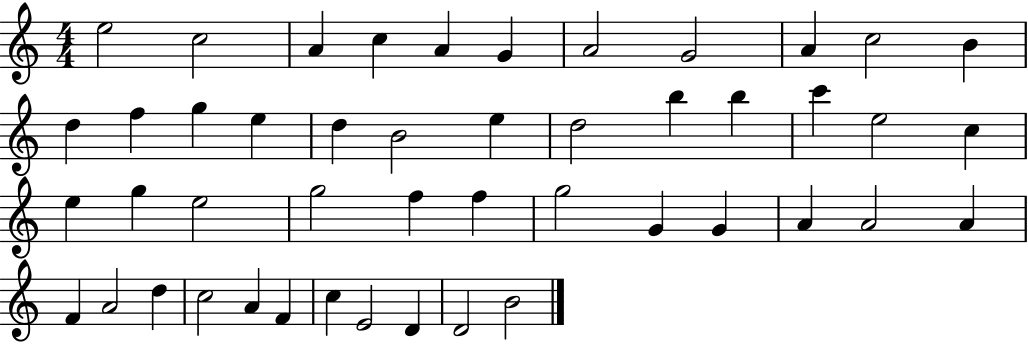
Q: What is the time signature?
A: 4/4